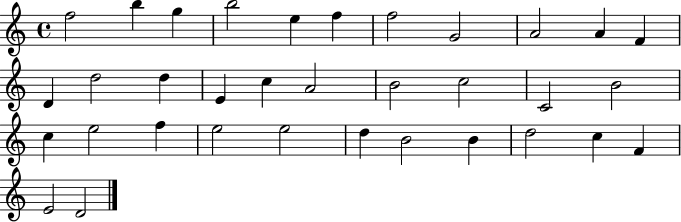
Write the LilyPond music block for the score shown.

{
  \clef treble
  \time 4/4
  \defaultTimeSignature
  \key c \major
  f''2 b''4 g''4 | b''2 e''4 f''4 | f''2 g'2 | a'2 a'4 f'4 | \break d'4 d''2 d''4 | e'4 c''4 a'2 | b'2 c''2 | c'2 b'2 | \break c''4 e''2 f''4 | e''2 e''2 | d''4 b'2 b'4 | d''2 c''4 f'4 | \break e'2 d'2 | \bar "|."
}